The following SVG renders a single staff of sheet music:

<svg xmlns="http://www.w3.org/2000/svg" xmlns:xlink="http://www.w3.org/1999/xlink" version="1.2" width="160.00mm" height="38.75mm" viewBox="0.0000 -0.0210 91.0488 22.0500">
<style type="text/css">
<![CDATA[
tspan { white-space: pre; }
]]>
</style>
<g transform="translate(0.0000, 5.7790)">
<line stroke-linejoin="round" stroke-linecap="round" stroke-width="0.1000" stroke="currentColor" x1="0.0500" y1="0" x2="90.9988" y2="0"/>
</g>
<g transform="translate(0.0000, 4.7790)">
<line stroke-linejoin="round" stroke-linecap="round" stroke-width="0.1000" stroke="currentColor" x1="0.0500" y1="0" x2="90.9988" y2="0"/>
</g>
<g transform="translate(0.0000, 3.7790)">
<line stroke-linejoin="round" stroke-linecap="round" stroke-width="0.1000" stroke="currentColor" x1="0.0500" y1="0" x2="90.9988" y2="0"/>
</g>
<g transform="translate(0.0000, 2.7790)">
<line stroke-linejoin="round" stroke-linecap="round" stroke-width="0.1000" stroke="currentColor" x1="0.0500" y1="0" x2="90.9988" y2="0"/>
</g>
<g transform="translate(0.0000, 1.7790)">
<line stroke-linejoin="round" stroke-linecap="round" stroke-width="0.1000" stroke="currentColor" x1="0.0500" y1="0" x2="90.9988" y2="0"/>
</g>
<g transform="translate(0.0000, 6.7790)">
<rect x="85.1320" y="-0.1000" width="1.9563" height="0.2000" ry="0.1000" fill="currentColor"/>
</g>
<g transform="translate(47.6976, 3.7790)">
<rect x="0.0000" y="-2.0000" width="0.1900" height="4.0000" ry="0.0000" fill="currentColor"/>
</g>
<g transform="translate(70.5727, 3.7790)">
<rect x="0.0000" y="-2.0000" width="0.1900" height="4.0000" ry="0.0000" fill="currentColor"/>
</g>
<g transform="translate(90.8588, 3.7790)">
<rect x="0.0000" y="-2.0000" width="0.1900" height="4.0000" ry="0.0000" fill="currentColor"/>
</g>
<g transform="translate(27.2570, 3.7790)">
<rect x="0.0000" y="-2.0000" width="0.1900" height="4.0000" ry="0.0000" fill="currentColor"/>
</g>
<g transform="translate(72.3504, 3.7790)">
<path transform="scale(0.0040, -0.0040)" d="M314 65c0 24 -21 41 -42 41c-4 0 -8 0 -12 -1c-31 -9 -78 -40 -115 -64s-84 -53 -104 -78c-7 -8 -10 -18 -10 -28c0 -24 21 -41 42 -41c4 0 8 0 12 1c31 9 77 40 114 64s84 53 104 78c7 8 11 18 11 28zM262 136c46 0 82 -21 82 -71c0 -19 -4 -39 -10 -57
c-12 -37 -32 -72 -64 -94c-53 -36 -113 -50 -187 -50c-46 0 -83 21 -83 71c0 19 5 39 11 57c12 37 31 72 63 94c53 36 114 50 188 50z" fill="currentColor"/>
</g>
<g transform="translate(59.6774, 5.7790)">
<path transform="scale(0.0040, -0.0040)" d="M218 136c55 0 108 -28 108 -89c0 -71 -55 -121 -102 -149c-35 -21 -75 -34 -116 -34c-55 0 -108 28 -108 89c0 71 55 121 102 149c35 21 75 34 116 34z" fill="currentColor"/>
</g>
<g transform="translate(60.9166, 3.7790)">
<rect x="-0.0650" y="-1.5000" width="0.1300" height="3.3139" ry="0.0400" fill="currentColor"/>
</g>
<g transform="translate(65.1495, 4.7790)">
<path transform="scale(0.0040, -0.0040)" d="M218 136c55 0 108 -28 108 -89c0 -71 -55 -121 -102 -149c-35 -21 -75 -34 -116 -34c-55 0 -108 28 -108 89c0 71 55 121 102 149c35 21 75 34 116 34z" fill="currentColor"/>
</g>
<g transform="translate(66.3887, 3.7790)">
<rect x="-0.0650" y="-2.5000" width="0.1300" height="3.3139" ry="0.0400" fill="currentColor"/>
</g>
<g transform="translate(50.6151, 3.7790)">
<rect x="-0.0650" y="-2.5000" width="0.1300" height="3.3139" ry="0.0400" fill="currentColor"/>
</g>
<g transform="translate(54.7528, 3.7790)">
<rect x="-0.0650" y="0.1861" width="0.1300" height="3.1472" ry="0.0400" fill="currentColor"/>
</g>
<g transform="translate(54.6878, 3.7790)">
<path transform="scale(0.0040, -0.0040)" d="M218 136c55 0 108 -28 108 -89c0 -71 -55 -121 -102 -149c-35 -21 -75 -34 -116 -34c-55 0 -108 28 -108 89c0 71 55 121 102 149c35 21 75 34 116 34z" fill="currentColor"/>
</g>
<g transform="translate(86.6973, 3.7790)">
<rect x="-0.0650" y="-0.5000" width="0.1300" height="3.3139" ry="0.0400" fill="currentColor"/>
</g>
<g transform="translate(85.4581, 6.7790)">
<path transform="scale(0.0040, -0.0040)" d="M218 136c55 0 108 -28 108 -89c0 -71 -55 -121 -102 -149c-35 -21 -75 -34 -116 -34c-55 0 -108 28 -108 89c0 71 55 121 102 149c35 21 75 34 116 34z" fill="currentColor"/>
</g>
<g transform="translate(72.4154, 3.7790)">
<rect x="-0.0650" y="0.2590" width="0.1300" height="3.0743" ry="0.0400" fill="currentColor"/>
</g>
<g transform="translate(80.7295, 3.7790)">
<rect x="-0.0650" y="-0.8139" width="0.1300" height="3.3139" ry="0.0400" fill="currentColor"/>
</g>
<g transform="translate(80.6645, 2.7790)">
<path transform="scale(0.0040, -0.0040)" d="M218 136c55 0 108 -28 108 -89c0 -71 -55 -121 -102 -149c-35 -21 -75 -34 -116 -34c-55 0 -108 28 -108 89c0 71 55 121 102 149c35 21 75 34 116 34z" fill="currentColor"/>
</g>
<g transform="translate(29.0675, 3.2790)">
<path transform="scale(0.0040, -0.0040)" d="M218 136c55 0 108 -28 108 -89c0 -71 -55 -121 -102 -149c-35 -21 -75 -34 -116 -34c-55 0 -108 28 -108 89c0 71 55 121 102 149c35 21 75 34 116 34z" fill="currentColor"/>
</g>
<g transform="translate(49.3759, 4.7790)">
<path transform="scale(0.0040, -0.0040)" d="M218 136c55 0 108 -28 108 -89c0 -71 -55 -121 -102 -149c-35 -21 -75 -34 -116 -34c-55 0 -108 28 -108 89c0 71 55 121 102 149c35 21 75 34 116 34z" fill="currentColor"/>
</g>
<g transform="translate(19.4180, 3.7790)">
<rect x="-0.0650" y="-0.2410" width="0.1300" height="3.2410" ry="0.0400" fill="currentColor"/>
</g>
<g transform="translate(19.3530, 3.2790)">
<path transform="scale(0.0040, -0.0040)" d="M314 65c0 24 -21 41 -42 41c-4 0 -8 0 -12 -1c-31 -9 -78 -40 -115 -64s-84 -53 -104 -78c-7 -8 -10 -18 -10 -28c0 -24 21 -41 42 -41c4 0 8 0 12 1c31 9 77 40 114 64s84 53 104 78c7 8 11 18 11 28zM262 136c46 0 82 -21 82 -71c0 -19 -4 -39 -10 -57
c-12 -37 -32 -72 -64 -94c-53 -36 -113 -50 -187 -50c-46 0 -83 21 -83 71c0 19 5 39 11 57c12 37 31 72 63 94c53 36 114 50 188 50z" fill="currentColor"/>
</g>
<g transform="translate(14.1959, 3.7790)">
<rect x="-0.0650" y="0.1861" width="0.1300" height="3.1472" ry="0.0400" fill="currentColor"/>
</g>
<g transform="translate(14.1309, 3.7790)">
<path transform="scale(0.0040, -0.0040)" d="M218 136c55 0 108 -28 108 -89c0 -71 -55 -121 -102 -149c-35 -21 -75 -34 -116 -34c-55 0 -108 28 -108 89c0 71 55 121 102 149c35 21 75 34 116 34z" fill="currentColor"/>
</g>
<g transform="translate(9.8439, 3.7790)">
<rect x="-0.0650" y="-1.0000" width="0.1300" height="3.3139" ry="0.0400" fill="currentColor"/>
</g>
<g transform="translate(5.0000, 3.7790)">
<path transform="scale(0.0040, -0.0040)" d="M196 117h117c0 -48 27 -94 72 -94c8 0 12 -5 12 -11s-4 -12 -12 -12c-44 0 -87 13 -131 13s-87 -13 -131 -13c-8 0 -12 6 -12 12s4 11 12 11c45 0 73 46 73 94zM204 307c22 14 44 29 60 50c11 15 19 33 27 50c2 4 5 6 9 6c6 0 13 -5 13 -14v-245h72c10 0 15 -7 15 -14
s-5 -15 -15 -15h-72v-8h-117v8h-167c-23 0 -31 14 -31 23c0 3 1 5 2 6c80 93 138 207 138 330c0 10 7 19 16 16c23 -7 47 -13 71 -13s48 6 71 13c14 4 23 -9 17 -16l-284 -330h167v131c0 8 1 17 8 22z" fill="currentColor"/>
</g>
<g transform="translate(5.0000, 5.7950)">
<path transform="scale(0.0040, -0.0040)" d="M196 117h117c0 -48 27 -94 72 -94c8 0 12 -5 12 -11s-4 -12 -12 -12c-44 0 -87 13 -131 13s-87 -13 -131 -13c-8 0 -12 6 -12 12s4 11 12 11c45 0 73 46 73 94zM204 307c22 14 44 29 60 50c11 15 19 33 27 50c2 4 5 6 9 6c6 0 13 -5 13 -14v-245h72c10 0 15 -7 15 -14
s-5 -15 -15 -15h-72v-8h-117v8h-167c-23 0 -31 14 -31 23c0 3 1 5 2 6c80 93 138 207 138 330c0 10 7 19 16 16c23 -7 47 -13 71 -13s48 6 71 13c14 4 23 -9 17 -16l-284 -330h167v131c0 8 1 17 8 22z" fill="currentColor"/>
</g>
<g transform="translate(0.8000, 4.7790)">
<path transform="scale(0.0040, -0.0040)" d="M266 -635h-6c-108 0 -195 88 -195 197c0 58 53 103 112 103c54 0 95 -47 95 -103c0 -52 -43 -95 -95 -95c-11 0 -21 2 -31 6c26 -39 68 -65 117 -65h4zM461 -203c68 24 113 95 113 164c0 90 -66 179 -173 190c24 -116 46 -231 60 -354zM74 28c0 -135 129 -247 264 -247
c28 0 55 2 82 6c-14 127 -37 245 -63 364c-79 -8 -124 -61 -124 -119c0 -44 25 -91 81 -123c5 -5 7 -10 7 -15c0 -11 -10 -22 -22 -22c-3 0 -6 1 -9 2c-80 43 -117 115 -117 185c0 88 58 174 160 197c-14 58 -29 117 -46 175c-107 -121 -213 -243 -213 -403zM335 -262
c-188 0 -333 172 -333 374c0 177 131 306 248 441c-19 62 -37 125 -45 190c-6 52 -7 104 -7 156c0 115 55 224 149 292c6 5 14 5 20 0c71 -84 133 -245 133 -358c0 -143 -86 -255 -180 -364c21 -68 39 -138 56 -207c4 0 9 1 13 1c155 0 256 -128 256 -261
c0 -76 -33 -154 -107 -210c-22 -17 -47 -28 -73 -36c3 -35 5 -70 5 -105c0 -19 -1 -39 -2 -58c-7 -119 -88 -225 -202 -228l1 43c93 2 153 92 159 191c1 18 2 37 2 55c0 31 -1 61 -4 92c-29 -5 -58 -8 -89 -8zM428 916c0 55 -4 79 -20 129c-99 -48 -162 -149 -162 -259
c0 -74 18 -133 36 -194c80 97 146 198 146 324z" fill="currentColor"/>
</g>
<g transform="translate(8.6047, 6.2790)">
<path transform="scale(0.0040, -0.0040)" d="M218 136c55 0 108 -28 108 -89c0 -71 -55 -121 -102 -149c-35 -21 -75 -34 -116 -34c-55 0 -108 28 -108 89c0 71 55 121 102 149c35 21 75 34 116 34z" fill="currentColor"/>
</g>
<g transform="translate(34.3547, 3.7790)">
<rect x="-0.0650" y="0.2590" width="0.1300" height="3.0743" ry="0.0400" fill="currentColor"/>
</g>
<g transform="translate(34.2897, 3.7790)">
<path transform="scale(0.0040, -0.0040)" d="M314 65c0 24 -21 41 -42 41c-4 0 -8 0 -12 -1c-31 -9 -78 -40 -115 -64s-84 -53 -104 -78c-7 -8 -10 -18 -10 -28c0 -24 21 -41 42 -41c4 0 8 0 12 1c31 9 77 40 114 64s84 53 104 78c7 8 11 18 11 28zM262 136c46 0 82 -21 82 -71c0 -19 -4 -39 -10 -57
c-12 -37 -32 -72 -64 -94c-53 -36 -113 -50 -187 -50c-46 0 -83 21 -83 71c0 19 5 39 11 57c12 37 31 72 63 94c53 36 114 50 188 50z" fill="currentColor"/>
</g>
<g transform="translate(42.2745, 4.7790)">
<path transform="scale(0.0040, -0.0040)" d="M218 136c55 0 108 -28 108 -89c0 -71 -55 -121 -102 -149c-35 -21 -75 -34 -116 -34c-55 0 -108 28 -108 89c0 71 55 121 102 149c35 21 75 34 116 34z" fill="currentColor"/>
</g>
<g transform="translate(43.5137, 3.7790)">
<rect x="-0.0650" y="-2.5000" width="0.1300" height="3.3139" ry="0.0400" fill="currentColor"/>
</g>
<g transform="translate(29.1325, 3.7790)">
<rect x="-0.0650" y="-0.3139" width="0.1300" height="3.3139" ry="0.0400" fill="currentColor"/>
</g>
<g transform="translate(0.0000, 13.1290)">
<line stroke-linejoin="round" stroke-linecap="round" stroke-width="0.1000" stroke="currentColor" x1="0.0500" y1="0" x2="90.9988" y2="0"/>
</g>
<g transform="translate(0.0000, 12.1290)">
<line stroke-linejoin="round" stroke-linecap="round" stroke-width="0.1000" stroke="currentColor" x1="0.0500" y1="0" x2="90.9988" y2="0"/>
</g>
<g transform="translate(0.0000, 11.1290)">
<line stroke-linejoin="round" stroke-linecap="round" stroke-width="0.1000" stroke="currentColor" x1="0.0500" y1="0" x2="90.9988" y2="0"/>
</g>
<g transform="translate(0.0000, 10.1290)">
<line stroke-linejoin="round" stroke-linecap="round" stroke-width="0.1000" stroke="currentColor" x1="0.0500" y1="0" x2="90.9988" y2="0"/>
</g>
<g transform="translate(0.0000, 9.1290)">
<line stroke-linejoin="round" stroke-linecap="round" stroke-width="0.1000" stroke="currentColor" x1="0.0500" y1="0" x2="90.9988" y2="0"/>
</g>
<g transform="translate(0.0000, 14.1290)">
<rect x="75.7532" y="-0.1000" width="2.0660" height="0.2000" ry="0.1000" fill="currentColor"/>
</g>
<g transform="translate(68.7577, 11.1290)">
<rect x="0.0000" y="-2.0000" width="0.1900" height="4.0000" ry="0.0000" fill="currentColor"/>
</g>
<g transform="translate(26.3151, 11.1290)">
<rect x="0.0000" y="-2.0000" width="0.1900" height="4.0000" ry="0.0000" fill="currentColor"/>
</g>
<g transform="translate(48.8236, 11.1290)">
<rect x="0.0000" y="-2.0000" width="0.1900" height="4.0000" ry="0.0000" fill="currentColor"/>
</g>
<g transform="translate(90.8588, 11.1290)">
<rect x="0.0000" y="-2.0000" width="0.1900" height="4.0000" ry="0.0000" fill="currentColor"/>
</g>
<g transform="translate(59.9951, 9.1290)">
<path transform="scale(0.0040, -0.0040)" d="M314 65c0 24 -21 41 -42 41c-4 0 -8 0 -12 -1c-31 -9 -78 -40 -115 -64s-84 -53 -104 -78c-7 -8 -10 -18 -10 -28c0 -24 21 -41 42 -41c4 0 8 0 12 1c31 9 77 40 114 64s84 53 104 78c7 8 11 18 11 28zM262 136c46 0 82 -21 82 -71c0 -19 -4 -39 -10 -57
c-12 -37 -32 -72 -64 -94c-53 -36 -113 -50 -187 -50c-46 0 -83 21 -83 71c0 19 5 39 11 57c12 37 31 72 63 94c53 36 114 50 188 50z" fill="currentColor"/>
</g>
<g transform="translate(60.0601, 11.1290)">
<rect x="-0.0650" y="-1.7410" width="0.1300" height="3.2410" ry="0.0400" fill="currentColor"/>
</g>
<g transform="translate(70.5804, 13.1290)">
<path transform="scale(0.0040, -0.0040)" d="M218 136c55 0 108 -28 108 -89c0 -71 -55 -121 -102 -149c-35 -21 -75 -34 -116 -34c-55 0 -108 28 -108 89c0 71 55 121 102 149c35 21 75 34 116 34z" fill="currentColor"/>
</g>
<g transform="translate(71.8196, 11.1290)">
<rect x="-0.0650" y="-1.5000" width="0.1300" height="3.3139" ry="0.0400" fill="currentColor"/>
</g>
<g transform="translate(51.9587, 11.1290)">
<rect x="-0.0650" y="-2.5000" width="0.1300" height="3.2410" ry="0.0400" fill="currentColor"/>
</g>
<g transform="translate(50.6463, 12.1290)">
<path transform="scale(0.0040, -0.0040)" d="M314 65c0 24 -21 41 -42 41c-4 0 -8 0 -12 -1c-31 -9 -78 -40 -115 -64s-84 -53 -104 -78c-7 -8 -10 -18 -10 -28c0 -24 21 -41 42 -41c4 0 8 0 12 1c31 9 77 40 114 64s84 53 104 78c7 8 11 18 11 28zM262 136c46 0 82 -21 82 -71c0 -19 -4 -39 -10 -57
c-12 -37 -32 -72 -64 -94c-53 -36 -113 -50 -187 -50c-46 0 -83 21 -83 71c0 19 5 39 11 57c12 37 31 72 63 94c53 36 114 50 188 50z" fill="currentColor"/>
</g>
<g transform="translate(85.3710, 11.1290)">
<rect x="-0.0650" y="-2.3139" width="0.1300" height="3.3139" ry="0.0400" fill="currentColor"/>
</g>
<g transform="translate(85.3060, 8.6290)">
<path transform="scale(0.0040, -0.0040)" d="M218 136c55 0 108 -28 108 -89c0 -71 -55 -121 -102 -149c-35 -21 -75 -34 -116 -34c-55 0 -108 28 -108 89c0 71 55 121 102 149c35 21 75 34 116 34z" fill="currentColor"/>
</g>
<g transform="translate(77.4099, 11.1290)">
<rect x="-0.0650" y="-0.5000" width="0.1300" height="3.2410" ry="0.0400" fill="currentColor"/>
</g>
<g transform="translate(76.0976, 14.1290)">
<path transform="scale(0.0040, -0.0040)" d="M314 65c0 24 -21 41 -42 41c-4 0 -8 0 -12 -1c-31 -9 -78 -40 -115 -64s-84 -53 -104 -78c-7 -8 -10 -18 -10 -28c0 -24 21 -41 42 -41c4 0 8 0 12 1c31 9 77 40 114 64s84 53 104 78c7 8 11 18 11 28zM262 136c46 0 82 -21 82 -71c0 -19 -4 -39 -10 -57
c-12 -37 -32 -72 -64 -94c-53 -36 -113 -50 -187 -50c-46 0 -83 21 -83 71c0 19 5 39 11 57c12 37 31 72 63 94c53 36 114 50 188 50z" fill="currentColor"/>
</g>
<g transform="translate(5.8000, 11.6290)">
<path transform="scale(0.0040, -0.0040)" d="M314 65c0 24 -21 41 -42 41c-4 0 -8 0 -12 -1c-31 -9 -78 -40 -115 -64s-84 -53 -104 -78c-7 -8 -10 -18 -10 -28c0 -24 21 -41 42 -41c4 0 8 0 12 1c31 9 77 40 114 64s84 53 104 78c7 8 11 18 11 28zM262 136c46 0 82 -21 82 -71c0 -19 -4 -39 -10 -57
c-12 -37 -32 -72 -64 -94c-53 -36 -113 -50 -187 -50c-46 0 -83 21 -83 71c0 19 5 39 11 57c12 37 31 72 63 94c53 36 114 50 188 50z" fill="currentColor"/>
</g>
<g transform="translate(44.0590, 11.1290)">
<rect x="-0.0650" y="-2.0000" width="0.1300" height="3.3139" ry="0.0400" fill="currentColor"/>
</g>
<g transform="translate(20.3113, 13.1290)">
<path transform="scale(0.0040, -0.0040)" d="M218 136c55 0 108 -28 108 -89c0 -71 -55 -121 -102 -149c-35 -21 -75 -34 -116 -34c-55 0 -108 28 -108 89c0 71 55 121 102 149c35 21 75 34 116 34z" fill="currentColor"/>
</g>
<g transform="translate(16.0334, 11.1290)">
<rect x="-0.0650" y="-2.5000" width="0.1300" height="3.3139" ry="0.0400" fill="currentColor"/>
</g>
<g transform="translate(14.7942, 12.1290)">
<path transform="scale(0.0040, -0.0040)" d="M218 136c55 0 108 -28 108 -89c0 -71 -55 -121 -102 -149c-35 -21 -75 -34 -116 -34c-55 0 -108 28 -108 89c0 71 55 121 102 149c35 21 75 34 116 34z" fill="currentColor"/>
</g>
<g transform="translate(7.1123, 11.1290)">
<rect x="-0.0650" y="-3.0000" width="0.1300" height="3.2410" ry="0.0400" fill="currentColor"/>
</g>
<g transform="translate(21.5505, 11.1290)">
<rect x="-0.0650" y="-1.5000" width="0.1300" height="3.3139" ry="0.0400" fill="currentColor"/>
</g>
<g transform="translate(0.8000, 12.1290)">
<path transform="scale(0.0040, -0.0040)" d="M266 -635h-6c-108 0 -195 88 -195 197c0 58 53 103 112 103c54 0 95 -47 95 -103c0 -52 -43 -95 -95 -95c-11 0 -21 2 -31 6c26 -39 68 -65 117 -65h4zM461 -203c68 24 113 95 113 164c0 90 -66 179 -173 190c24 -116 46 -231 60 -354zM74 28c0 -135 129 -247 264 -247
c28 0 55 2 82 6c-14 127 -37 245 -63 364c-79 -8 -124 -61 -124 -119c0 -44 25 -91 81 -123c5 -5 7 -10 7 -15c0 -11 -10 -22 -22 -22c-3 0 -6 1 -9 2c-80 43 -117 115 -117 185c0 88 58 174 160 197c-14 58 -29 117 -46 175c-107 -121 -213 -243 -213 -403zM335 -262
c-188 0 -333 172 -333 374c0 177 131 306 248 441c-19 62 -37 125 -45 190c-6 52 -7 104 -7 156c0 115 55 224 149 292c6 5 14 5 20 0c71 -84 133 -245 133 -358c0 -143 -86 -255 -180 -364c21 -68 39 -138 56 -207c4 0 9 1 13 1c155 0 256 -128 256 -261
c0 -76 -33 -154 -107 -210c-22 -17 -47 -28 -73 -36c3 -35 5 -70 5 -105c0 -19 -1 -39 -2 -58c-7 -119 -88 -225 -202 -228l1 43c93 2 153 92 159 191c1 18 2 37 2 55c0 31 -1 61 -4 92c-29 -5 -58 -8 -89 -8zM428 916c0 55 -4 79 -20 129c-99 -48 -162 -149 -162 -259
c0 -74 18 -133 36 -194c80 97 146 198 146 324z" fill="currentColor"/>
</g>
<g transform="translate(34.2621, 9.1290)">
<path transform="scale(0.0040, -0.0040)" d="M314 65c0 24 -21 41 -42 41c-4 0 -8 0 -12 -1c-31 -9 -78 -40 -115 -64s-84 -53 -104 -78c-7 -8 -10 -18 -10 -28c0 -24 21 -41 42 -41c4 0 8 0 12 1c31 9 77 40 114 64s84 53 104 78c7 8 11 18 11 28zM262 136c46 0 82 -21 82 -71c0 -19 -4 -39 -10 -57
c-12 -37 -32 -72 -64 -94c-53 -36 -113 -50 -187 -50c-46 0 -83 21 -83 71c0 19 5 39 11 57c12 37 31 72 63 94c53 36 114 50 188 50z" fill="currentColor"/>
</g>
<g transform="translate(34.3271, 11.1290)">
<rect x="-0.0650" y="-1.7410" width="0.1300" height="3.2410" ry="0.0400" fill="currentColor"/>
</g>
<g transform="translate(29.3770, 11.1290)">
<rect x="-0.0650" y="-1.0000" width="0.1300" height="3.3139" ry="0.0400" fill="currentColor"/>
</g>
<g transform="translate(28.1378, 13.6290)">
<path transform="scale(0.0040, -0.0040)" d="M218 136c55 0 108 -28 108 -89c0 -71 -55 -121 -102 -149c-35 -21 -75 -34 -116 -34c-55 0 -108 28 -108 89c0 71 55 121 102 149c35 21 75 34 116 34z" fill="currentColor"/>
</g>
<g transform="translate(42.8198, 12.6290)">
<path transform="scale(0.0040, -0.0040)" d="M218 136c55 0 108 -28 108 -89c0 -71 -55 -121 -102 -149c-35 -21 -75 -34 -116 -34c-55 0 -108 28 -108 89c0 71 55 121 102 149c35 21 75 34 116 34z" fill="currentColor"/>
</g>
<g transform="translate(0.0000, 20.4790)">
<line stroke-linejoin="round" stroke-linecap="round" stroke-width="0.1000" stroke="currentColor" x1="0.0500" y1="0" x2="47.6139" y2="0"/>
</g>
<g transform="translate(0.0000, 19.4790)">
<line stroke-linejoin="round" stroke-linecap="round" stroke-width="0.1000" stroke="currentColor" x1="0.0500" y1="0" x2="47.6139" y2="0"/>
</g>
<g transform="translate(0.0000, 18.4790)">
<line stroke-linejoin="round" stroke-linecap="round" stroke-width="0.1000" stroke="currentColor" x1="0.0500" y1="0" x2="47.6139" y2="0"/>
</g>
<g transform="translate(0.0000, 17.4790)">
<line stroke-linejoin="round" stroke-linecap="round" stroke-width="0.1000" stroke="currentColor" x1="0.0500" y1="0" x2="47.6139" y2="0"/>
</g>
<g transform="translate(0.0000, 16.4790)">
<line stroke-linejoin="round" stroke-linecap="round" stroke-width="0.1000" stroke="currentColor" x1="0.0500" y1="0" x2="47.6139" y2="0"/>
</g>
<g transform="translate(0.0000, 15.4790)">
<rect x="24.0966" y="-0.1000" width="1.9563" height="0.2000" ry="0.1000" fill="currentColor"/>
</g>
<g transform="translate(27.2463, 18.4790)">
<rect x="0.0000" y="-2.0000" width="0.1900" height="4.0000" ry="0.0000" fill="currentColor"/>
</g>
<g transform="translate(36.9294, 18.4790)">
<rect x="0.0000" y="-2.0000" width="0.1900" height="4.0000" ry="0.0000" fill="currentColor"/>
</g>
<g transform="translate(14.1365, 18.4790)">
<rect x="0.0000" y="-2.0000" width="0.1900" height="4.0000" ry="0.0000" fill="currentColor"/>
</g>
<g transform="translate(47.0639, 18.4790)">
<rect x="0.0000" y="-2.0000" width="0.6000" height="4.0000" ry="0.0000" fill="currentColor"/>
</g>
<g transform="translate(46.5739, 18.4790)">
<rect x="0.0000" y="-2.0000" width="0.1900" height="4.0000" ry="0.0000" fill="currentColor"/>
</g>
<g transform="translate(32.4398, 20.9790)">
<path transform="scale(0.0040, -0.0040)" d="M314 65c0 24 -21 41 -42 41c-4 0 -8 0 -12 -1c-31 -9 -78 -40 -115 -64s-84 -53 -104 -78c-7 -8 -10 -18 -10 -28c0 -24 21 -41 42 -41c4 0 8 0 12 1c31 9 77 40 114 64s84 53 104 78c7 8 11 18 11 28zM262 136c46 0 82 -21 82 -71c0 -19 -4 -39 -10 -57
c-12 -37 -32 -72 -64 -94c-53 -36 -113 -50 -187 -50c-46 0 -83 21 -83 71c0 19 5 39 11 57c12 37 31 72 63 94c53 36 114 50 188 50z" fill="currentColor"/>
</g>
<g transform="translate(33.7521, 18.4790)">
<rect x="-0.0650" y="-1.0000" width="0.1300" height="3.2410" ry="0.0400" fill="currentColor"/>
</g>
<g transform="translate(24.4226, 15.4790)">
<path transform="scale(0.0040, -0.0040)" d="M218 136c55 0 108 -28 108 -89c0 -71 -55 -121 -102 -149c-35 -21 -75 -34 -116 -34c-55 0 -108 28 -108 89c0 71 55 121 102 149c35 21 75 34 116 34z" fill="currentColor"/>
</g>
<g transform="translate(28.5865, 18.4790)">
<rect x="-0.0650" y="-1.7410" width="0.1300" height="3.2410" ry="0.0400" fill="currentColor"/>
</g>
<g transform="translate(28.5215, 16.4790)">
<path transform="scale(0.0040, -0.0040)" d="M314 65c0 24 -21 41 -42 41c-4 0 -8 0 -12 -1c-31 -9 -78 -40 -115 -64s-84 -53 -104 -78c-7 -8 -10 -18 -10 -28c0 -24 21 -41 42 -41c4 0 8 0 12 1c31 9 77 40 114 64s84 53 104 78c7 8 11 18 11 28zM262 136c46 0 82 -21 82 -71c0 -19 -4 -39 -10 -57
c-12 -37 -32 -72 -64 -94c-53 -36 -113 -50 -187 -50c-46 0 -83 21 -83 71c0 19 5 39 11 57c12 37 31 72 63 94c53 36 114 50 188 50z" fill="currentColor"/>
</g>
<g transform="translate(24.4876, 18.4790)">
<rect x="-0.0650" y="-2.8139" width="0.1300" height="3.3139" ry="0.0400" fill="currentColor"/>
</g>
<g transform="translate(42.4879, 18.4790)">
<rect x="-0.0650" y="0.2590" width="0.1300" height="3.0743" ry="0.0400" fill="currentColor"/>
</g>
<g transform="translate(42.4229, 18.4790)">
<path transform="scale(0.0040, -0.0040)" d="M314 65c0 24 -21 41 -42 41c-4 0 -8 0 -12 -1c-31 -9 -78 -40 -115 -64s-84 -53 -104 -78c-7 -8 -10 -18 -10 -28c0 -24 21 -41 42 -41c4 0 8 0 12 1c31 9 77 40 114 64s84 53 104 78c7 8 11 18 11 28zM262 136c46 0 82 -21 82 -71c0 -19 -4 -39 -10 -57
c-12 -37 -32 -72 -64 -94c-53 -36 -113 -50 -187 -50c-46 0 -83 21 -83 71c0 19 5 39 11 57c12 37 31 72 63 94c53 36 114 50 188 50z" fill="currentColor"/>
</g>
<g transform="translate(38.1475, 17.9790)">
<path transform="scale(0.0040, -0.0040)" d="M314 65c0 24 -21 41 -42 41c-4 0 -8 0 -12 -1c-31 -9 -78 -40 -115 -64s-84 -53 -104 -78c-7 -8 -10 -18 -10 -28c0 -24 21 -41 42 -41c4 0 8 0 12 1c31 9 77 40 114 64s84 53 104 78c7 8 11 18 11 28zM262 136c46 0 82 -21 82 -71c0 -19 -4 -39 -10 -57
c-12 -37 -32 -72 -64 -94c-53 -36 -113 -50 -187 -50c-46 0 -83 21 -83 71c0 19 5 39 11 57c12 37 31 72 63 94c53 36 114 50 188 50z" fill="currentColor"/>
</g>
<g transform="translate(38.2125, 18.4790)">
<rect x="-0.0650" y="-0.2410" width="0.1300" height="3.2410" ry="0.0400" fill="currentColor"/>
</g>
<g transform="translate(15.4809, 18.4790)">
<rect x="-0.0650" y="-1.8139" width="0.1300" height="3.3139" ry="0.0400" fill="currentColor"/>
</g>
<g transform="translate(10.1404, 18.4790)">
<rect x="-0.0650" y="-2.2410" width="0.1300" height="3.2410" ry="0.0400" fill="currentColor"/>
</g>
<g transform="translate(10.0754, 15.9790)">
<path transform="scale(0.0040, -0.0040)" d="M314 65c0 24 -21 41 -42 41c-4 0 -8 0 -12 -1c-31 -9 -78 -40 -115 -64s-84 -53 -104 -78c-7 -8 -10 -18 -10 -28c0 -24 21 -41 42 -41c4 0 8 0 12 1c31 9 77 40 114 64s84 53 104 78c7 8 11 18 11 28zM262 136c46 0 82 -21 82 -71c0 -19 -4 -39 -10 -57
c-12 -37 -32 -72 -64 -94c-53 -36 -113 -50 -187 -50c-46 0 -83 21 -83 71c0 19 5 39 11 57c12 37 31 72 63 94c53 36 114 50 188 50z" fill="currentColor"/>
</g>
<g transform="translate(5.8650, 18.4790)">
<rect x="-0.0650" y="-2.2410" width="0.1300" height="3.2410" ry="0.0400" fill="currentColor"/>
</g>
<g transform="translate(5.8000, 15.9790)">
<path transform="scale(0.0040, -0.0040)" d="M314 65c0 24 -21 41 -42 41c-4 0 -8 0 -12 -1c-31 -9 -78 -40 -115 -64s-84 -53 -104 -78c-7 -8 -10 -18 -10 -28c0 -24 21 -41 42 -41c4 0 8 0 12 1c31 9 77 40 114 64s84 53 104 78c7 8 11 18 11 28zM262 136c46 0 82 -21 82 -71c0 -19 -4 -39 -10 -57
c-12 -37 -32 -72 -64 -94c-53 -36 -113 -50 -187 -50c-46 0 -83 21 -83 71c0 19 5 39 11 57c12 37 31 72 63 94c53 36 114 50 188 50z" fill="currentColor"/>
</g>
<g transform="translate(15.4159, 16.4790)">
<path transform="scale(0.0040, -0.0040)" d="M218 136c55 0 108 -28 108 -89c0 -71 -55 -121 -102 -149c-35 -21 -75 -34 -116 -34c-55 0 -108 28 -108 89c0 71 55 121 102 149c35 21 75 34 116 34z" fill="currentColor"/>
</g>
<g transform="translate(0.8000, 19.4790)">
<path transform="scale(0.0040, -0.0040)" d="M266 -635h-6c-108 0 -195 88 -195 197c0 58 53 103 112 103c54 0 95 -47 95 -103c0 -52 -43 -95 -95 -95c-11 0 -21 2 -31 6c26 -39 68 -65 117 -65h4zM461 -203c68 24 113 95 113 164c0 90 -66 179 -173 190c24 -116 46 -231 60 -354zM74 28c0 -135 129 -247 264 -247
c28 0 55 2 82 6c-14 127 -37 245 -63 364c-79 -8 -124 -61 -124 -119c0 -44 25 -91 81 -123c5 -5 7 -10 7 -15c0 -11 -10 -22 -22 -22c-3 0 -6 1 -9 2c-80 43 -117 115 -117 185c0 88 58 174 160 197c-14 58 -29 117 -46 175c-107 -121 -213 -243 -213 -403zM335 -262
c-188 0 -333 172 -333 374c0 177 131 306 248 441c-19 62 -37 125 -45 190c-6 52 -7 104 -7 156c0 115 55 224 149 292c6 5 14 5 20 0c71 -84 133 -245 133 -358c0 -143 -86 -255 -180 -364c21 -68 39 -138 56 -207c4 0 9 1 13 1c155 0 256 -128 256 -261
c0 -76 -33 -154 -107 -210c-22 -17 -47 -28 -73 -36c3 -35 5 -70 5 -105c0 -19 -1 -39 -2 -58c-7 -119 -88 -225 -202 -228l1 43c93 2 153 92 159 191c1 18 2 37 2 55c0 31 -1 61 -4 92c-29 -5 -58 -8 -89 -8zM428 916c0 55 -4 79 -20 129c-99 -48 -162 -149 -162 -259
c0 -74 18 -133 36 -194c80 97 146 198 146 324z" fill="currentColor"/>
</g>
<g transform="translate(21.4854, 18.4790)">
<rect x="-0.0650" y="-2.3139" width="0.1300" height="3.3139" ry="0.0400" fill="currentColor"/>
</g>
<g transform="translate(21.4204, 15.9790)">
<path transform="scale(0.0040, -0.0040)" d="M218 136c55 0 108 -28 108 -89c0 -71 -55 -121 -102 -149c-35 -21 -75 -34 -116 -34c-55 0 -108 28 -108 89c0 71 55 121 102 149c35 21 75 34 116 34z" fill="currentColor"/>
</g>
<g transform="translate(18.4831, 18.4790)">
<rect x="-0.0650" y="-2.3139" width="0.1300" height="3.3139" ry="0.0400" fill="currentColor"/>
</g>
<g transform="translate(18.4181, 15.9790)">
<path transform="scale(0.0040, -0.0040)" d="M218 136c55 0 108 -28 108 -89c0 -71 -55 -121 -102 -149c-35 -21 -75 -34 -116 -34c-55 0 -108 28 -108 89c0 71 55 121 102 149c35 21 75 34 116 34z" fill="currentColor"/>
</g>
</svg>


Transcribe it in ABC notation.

X:1
T:
M:4/4
L:1/8
K:C
D2 B2 c4 | c2 B4 G2 | G2 B2 E2 G2 | B4 d2 C2 |
A4 G2 E2 | D2 f4 F2 | G4 f4 | E2 C4 g2 |
g4 g4 | f2 g2 g2 a2 | f4 D4 | c4 B4 |]